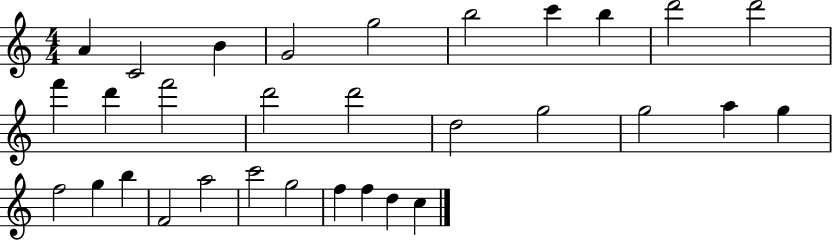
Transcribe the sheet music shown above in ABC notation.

X:1
T:
M:4/4
L:1/8
K:C
A2 C4 B2 | G4 g4 | b4 c'2 b2 | d'4 d'4 |
f'2 d'2 f'4 | d'4 d'4 | d4 g4 | g4 a2 g2 |
f4 g2 b2 | F4 a4 | c'4 g4 | f2 f2 d2 c2 |]